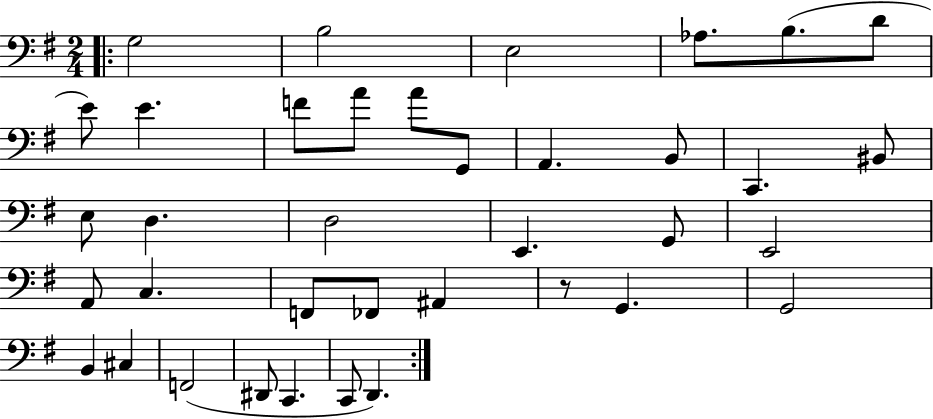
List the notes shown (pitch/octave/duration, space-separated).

G3/h B3/h E3/h Ab3/e. B3/e. D4/e E4/e E4/q. F4/e A4/e A4/e G2/e A2/q. B2/e C2/q. B#2/e E3/e D3/q. D3/h E2/q. G2/e E2/h A2/e C3/q. F2/e Fb2/e A#2/q R/e G2/q. G2/h B2/q C#3/q F2/h D#2/e C2/q. C2/e D2/q.